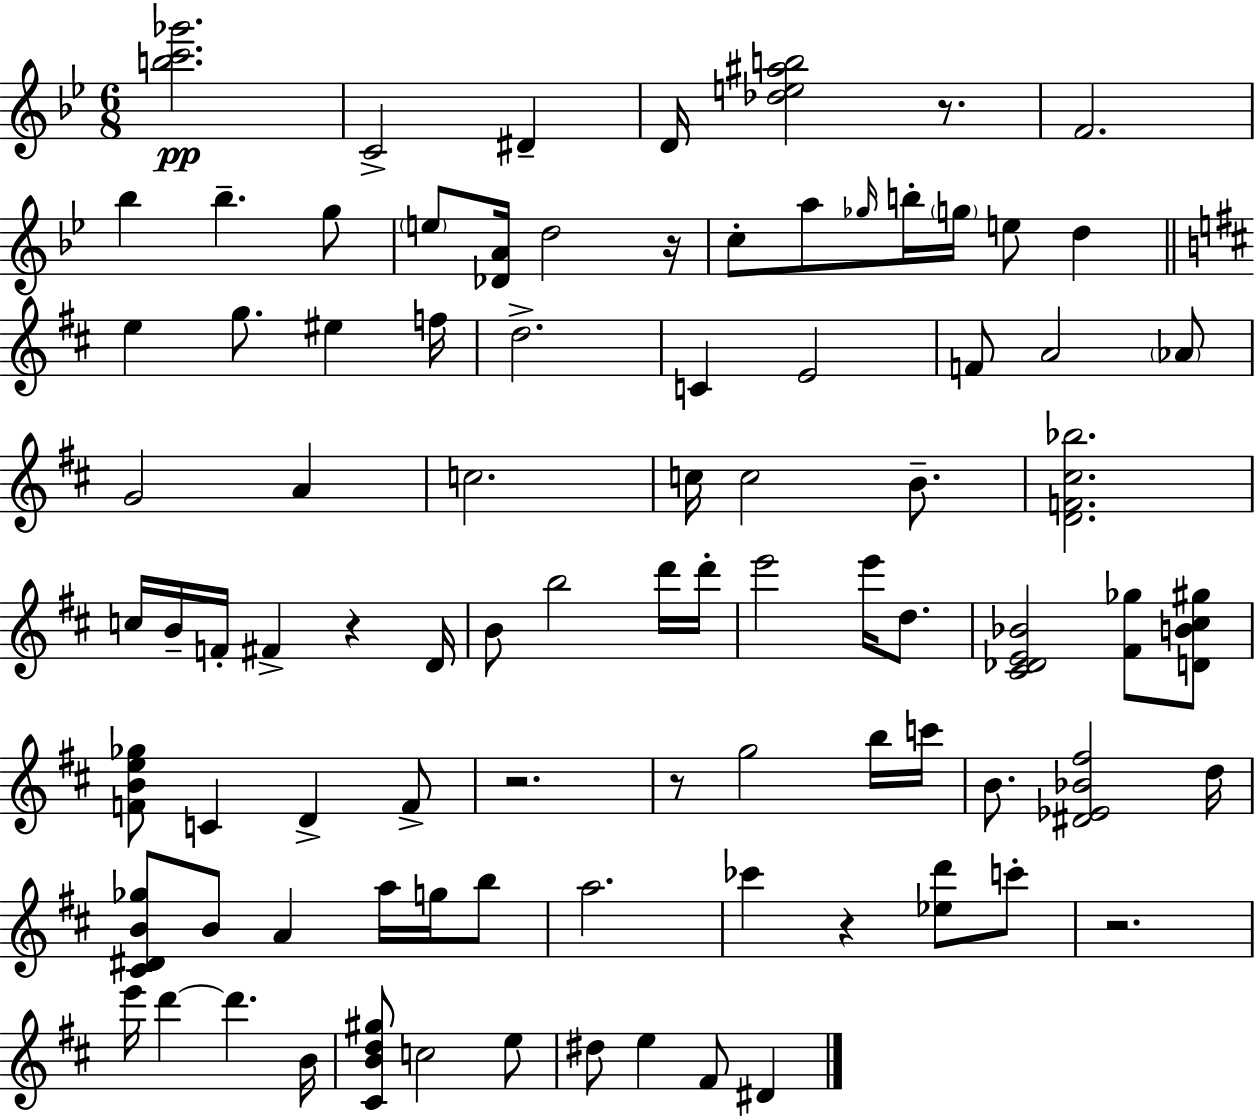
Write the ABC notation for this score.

X:1
T:
M:6/8
L:1/8
K:Gm
!pp![=bc'_g']6 | !accent!C4 !tenuto!^D2 | D/2 [_d=e^a=b]4 z3/2 | F6 |
b2 !tenuto!b3 g | =e [_DA]/2 =d4 z/2 | .c a {_g/2} .=b/2 =g/2 =e d2 ||
K:D
e2 g3/2 ^e2 =f/2 | !accent!d6 | =C2 E4 | =F A4 _A |
G4 A2 | =c6 | =c/2 =c4 !tenuto!B3/2 | [D=Fc_b]6 |
=c/2 !tenuto!B/2 .=F/2 !accent!^F2 z2 D/2 | B b4 d'/2 .d'/2 | e'4 e'/2 d3/2 | [C_DE_B]4 [F_g] [=D=Bc^g] |
[=FBe_g] =C2 !accent!D2 !accent!=F | z6 | z g4 b/2 =c'/2 | B3/2 [^D_E_Bf]4 =d/2 |
[C^DB_g] B A2 a/2 =g/2 b | a6 | _c'2 z2 [_ed'] .=c' | z6 |
e'/2 d'2- d'3 B/2 | [CBd^g] =c4 e | ^d e2 F ^D2 |]